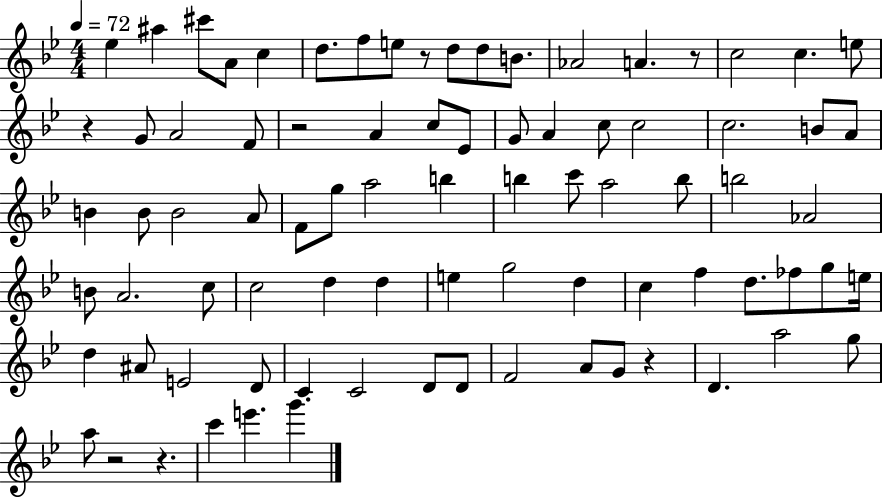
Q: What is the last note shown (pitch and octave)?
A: G6